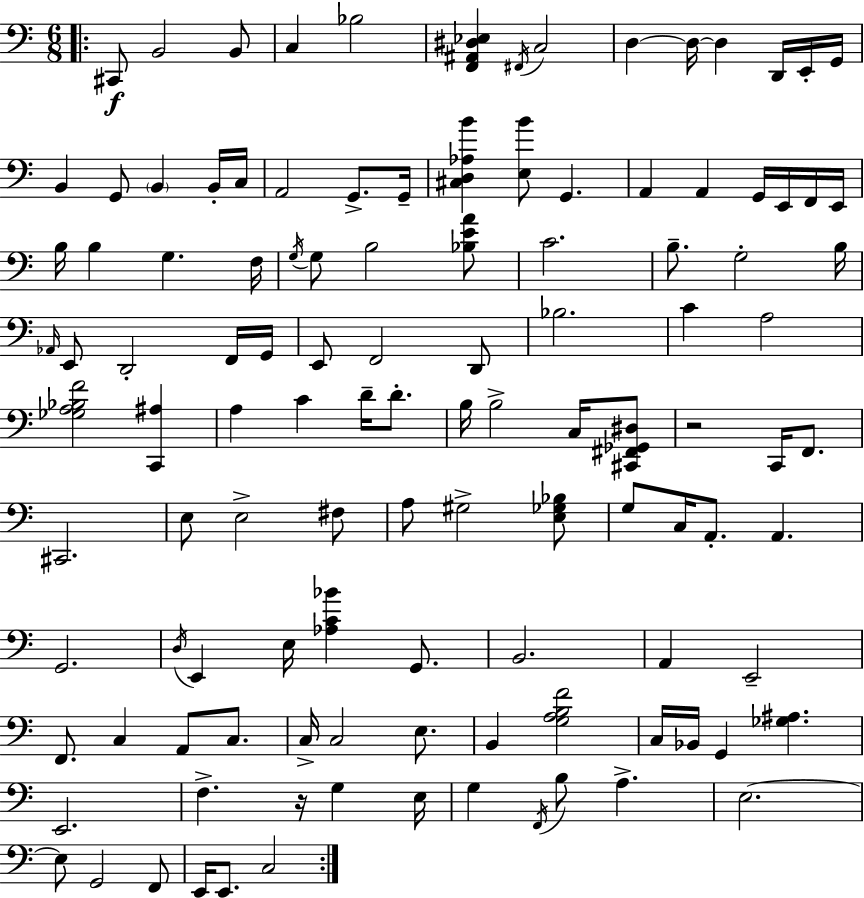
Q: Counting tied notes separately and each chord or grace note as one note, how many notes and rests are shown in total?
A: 116